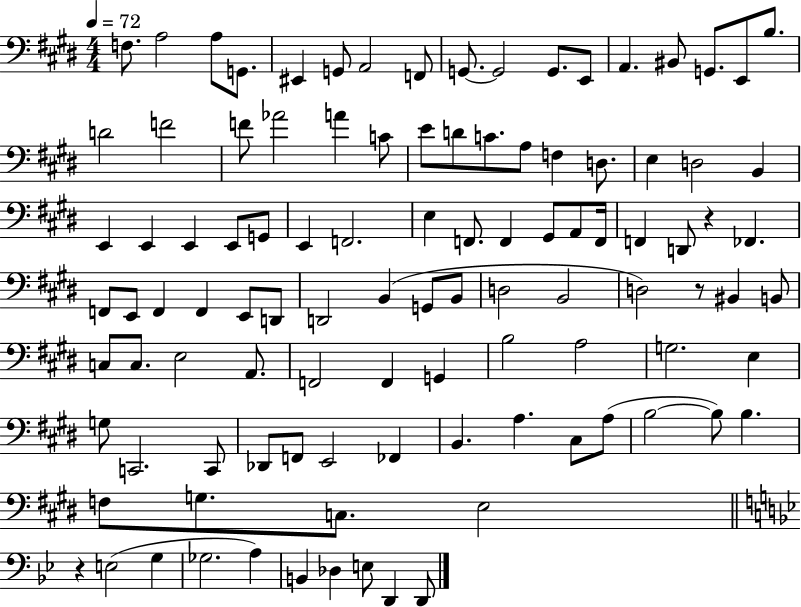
X:1
T:
M:4/4
L:1/8
Q:1/4=72
K:E clef=bass
=F,3/2 A,4 A, =G,,3/2 | ^E,,2 =G,, A,,4 =F,, | =G,,3/2- =G,,4 =G,,3/2 E,, | A,,3 ^B,, =G,,3/2 E,, =B,3/2 |
=D4 =F4 | =F _A4 =A2 =C | E =D =C3/2 A, =F,2 =D,3/2 | E,2 =D,4 B,,2 |
E,,2 E,,2 E,,2 E,, =G,, | E,,2 =F,,6 | E,2 =F,,3/2 =F,,2 G,, A,, =F,,/2 | =F,,2 =D,, z2 _F,,3 |
=F,, E,, =F,,2 =F,,2 E,, =D,, | =D,,4 (B,,2 =G,, B,, | =D,4 B,,4 | =D,4) z ^B,,2 =B,, |
=C, =C,3/2 E,4 A,,3/2 | =F,,4 =F,,2 =G,,2 | B,4 A,4 | =G,6 E,2 |
=G, =C,,6 =C,, | _D,, =F,, E,,4 _F,,2 | B,,3 A,3 C, (A, | B,4- B,) B,3 |
=F, =G,3/2 =C,3/2 E,4 ||
K:Bb clef=bass
z2 (=E,4 G,2 | _G,6 A,2) | =B,,2 _D,2 =E, =D,,2 =D,, |]